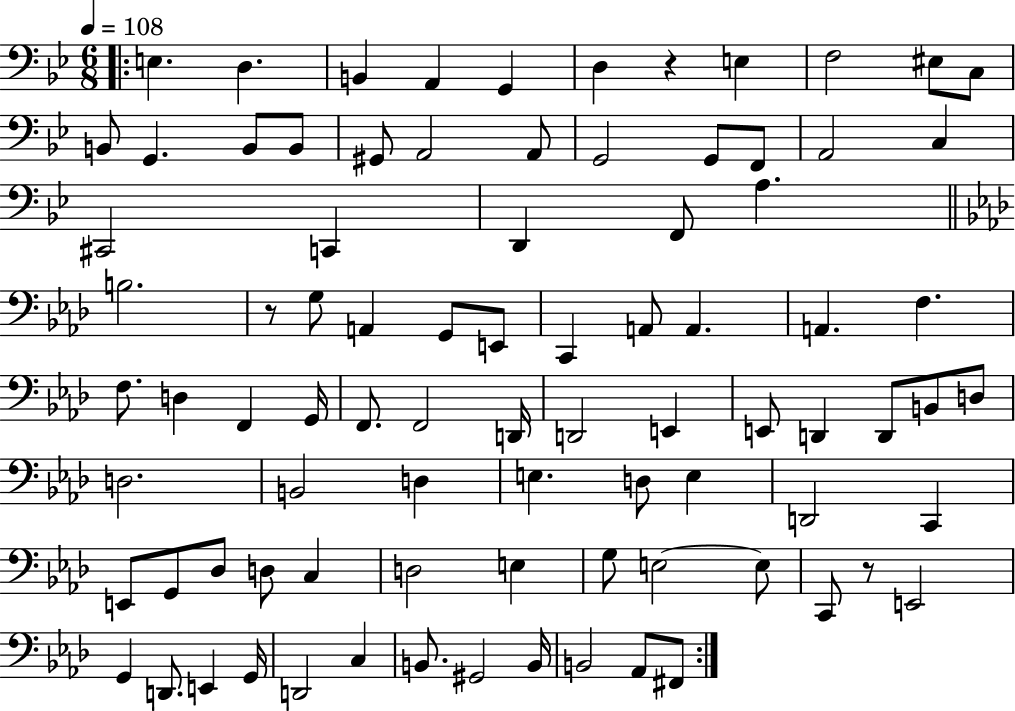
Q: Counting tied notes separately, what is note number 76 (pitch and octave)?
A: D2